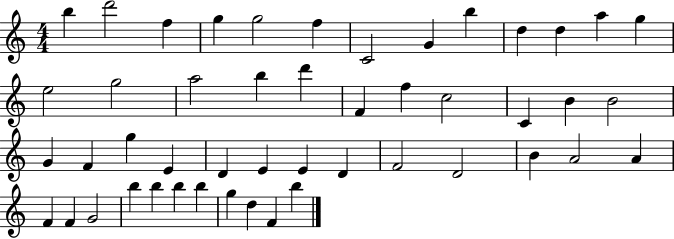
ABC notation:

X:1
T:
M:4/4
L:1/8
K:C
b2 d'4 f2 | g2 g4 f2 | C4 G2 b2 | d2 d2 a2 g2 |
e4 g4 | a4 b2 d'2 | F2 f2 c4 | C2 B2 B4 |
G2 F2 g2 E2 | D2 E2 E2 D2 | F4 D4 | B2 A4 A2 |
F2 F2 G4 | b2 b2 b2 b2 | g2 d2 F2 b2 |]